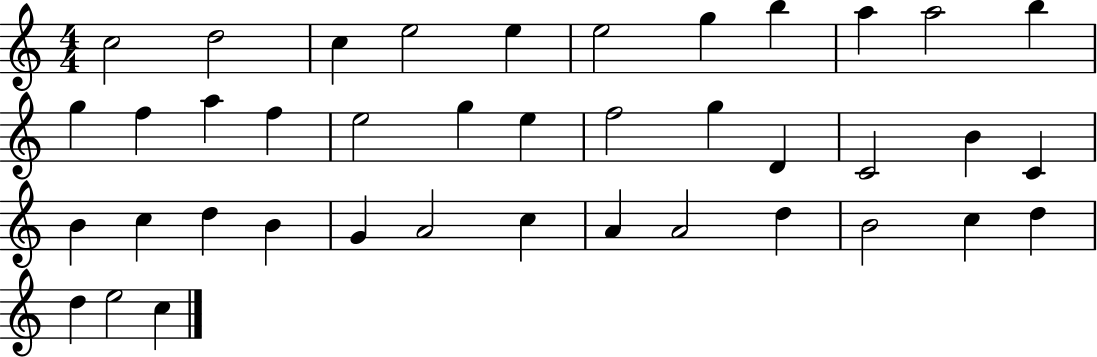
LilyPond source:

{
  \clef treble
  \numericTimeSignature
  \time 4/4
  \key c \major
  c''2 d''2 | c''4 e''2 e''4 | e''2 g''4 b''4 | a''4 a''2 b''4 | \break g''4 f''4 a''4 f''4 | e''2 g''4 e''4 | f''2 g''4 d'4 | c'2 b'4 c'4 | \break b'4 c''4 d''4 b'4 | g'4 a'2 c''4 | a'4 a'2 d''4 | b'2 c''4 d''4 | \break d''4 e''2 c''4 | \bar "|."
}